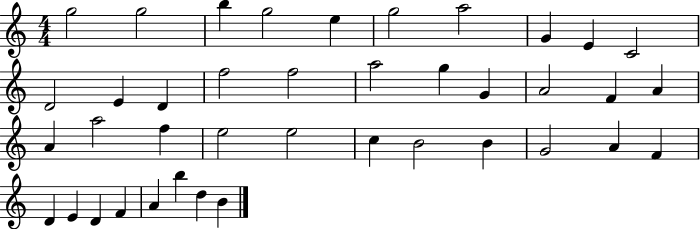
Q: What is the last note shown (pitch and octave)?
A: B4